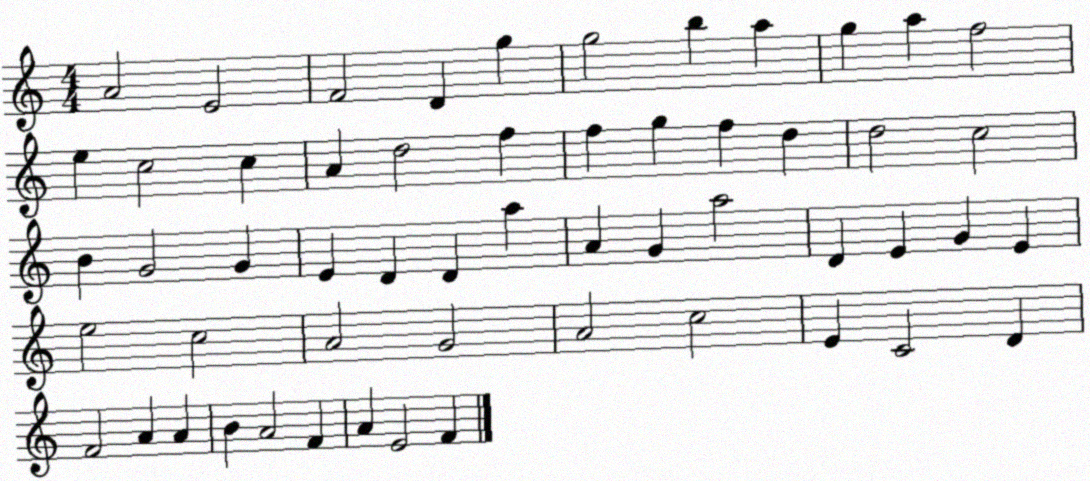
X:1
T:
M:4/4
L:1/8
K:C
A4 E4 | F4 D2 g2 | g4 b2 a2 | g2 a2 f4 |
e2 c4 c2 | A2 d4 f2 | f2 g2 f2 d2 | d4 c4 |
B2 G4 G2 | E2 D2 D2 a2 | A2 G2 a4 | D2 E2 G2 E2 |
e4 c4 | A4 G4 | A4 c4 | E2 C4 D2 |
F4 A2 A2 | B2 A4 F2 | A2 E4 F2 |]